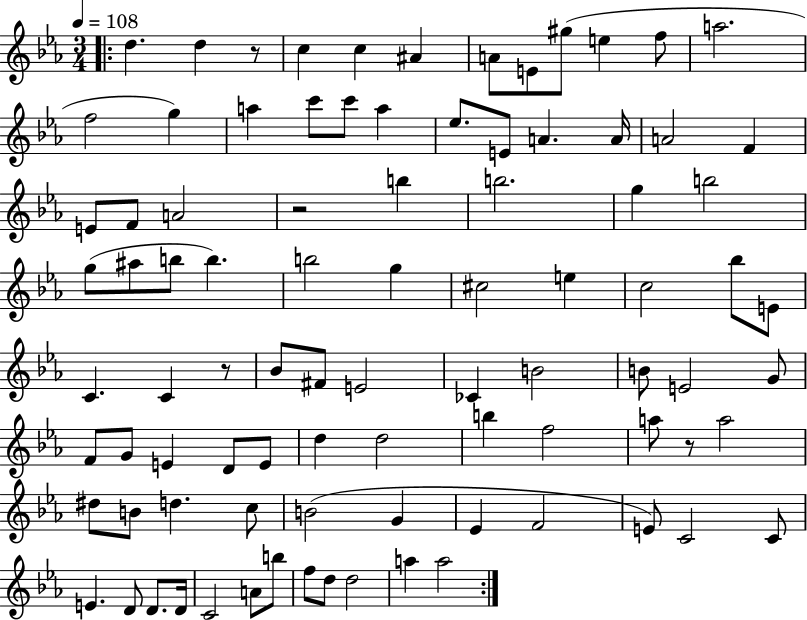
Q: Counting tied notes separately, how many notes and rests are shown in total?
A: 89